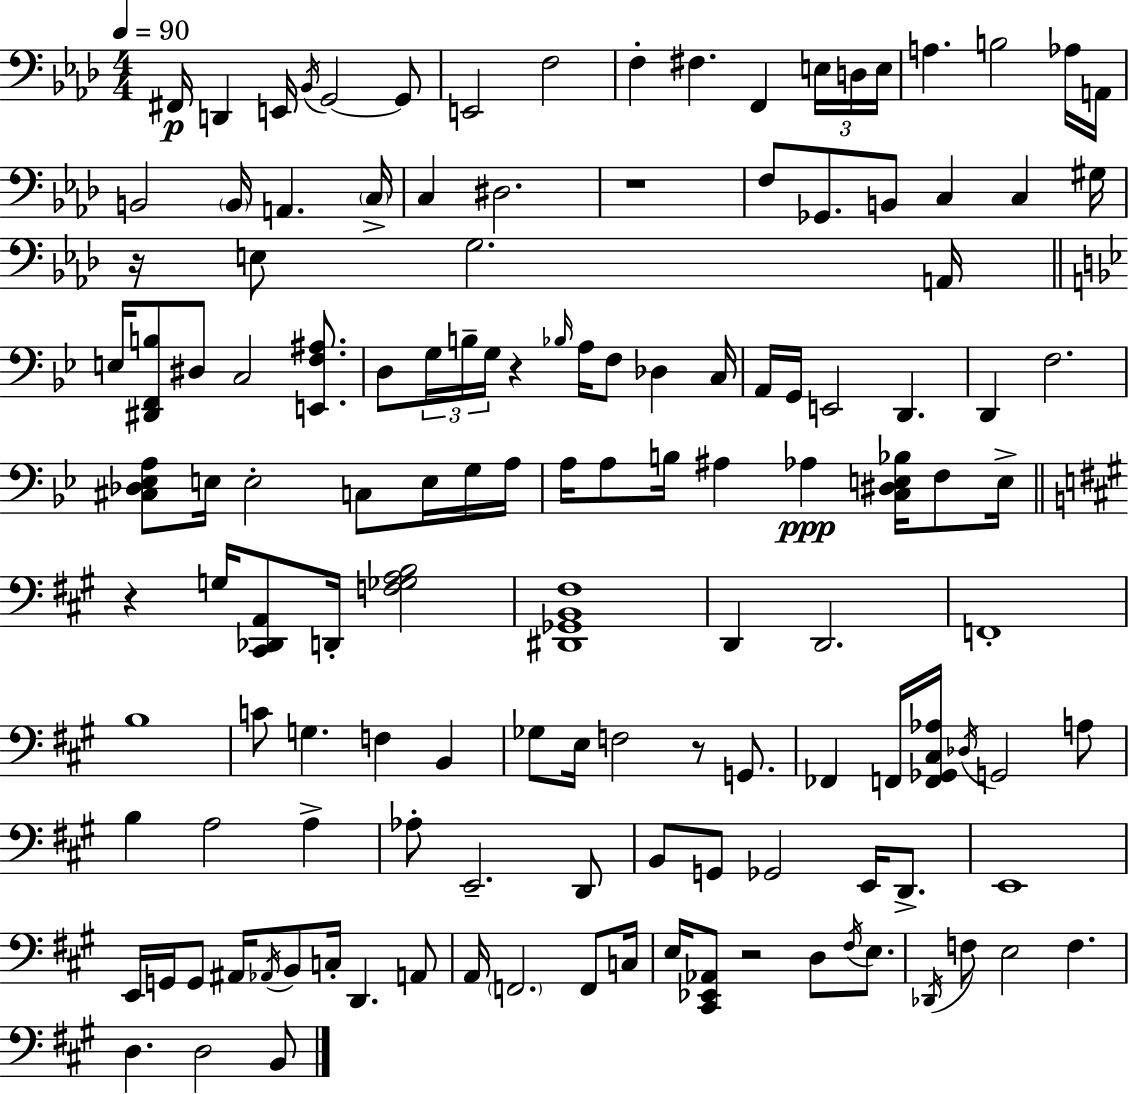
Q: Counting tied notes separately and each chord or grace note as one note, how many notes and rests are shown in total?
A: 134